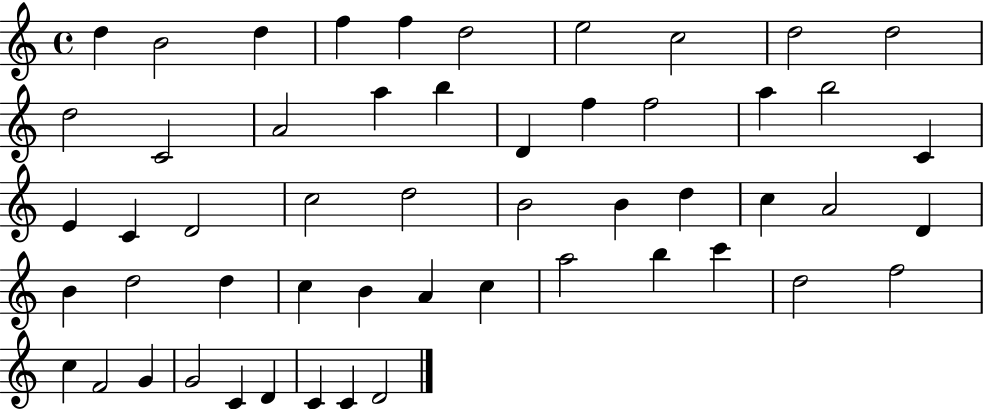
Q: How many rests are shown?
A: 0